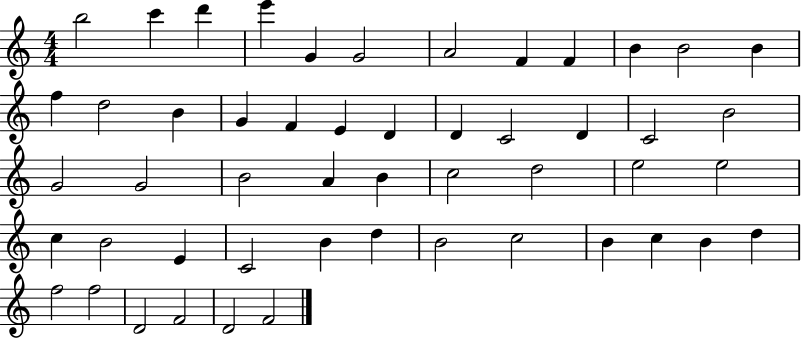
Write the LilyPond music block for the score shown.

{
  \clef treble
  \numericTimeSignature
  \time 4/4
  \key c \major
  b''2 c'''4 d'''4 | e'''4 g'4 g'2 | a'2 f'4 f'4 | b'4 b'2 b'4 | \break f''4 d''2 b'4 | g'4 f'4 e'4 d'4 | d'4 c'2 d'4 | c'2 b'2 | \break g'2 g'2 | b'2 a'4 b'4 | c''2 d''2 | e''2 e''2 | \break c''4 b'2 e'4 | c'2 b'4 d''4 | b'2 c''2 | b'4 c''4 b'4 d''4 | \break f''2 f''2 | d'2 f'2 | d'2 f'2 | \bar "|."
}